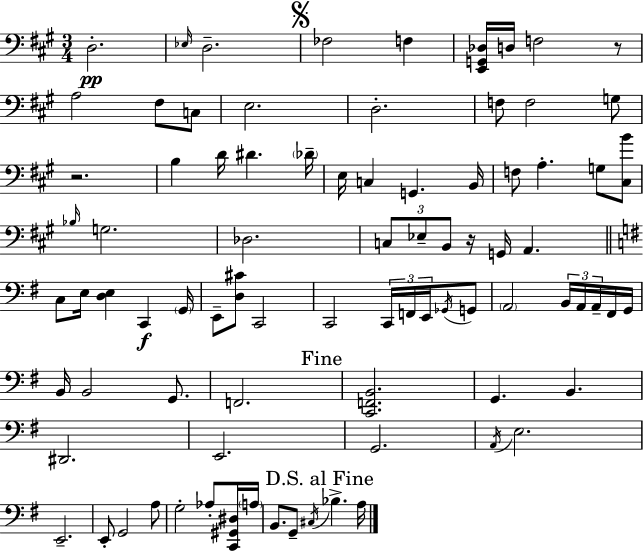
D3/h. {Eb3/s} D3/h. Fb3/h F3/q [E2,G2,Db3]/s D3/s F3/h R/e A3/h F#3/e C3/e E3/h. D3/h. F3/e F3/h G3/e R/h. B3/q D4/s D#4/q. Db4/s E3/s C3/q G2/q. B2/s F3/e A3/q. G3/e [C#3,B4]/e {Bb3/s} G3/h. Db3/h. 3(C3/e Eb3/e B2/e) R/s G2/s A2/q. C3/e E3/s [D3,E3]/q C2/q G2/s E2/e [D3,C#4]/e C2/h C2/h 3(C2/s F2/s E2/s) {Gb2/s} G2/e A2/h 3(B2/s A2/s A2/s) F#2/s G2/s B2/s B2/h G2/e. F2/h. [C2,F2,B2]/h. G2/q. B2/q. D#2/h. E2/h. G2/h. {A2/s} E3/h. E2/h. E2/e G2/h A3/e G3/h Ab3/e [C2,G#2,D#3]/s A3/s B2/e. G2/e {C#3/s} Bb3/q. A3/s